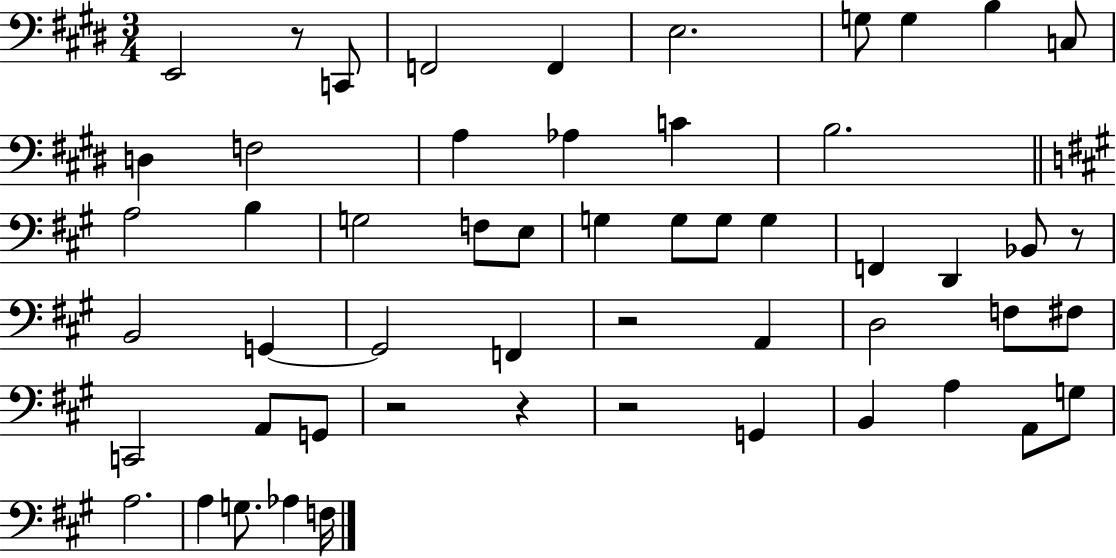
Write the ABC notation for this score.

X:1
T:
M:3/4
L:1/8
K:E clef=bass
E,,4 z =C,, | =F,,4 =F,,2 | E,6 | =G, =G,2 B,2 =C, |
=D,2 =F,4 | A,2 _A,2 =C2 | B,6 ||
K:A clef=bass
A,4 B,2 | =G,4 =F, E, | =G,2 =G, =G, =G,2 | =F,,2 D,,2 _B,, z |
B,,4 =G,,2- | =G,,4 =F,,2 | z4 A,,2 | D,4 =F, ^F, |
=C,,4 A,, =G,, | z4 z2 | z4 =G,,2 | B,,2 A,2 A,, =G, |
A,6 | A,2 =G,3/2 _A,2 =F,/2 |]